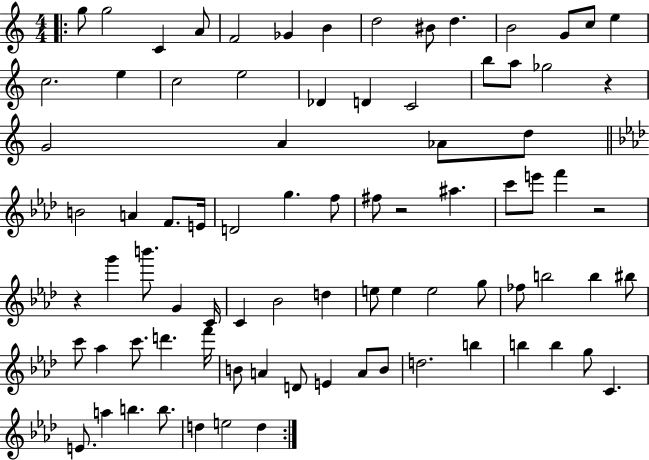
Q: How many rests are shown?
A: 4